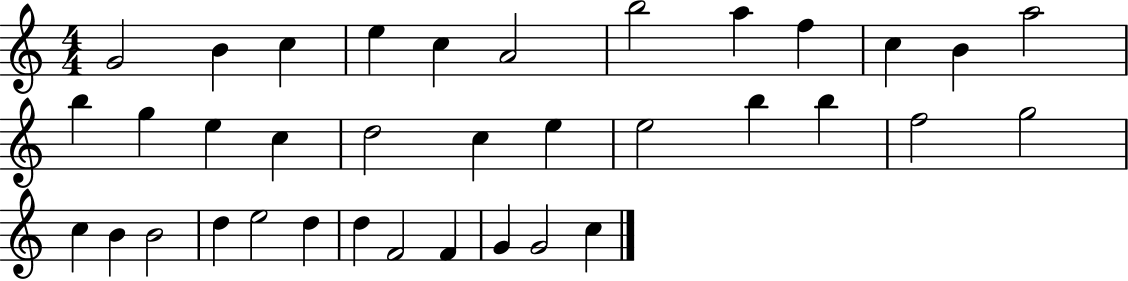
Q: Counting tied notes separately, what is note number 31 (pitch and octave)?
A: D5